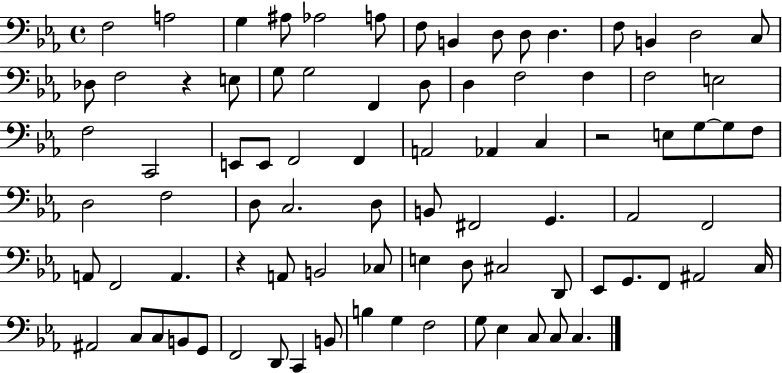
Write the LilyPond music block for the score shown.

{
  \clef bass
  \time 4/4
  \defaultTimeSignature
  \key ees \major
  f2 a2 | g4 ais8 aes2 a8 | f8 b,4 d8 d8 d4. | f8 b,4 d2 c8 | \break des8 f2 r4 e8 | g8 g2 f,4 d8 | d4 f2 f4 | f2 e2 | \break f2 c,2 | e,8 e,8 f,2 f,4 | a,2 aes,4 c4 | r2 e8 g8~ g8 f8 | \break d2 f2 | d8 c2. d8 | b,8 fis,2 g,4. | aes,2 f,2 | \break a,8 f,2 a,4. | r4 a,8 b,2 ces8 | e4 d8 cis2 d,8 | ees,8 g,8. f,8 ais,2 c16 | \break ais,2 c8 c8 b,8 g,8 | f,2 d,8 c,4 b,8 | b4 g4 f2 | g8 ees4 c8 c8 c4. | \break \bar "|."
}